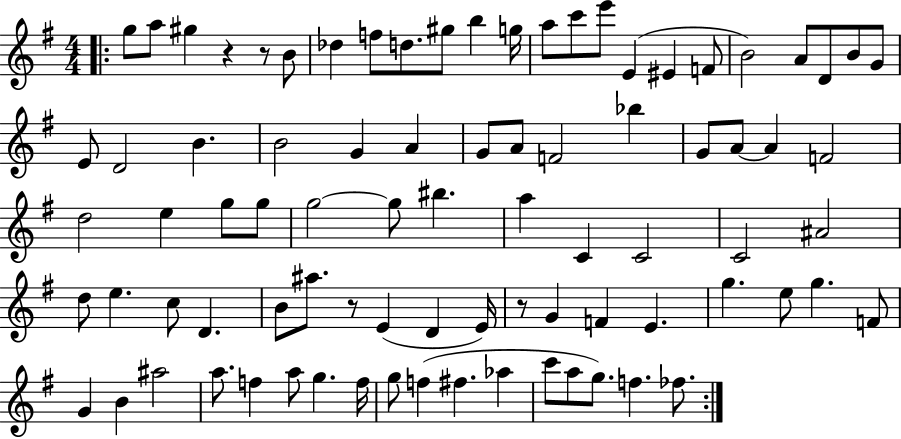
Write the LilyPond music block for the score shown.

{
  \clef treble
  \numericTimeSignature
  \time 4/4
  \key g \major
  \repeat volta 2 { \bar ".|:" g''8 a''8 gis''4 r4 r8 b'8 | des''4 f''8 d''8. gis''8 b''4 g''16 | a''8 c'''8 e'''8 e'4( eis'4 f'8 | b'2) a'8 d'8 b'8 g'8 | \break e'8 d'2 b'4. | b'2 g'4 a'4 | g'8 a'8 f'2 bes''4 | g'8 a'8~ a'4 f'2 | \break d''2 e''4 g''8 g''8 | g''2~ g''8 bis''4. | a''4 c'4 c'2 | c'2 ais'2 | \break d''8 e''4. c''8 d'4. | b'8 ais''8. r8 e'4( d'4 e'16) | r8 g'4 f'4 e'4. | g''4. e''8 g''4. f'8 | \break g'4 b'4 ais''2 | a''8. f''4 a''8 g''4. f''16 | g''8 f''4( fis''4. aes''4 | c'''8 a''8 g''8.) f''4. fes''8. | \break }
}